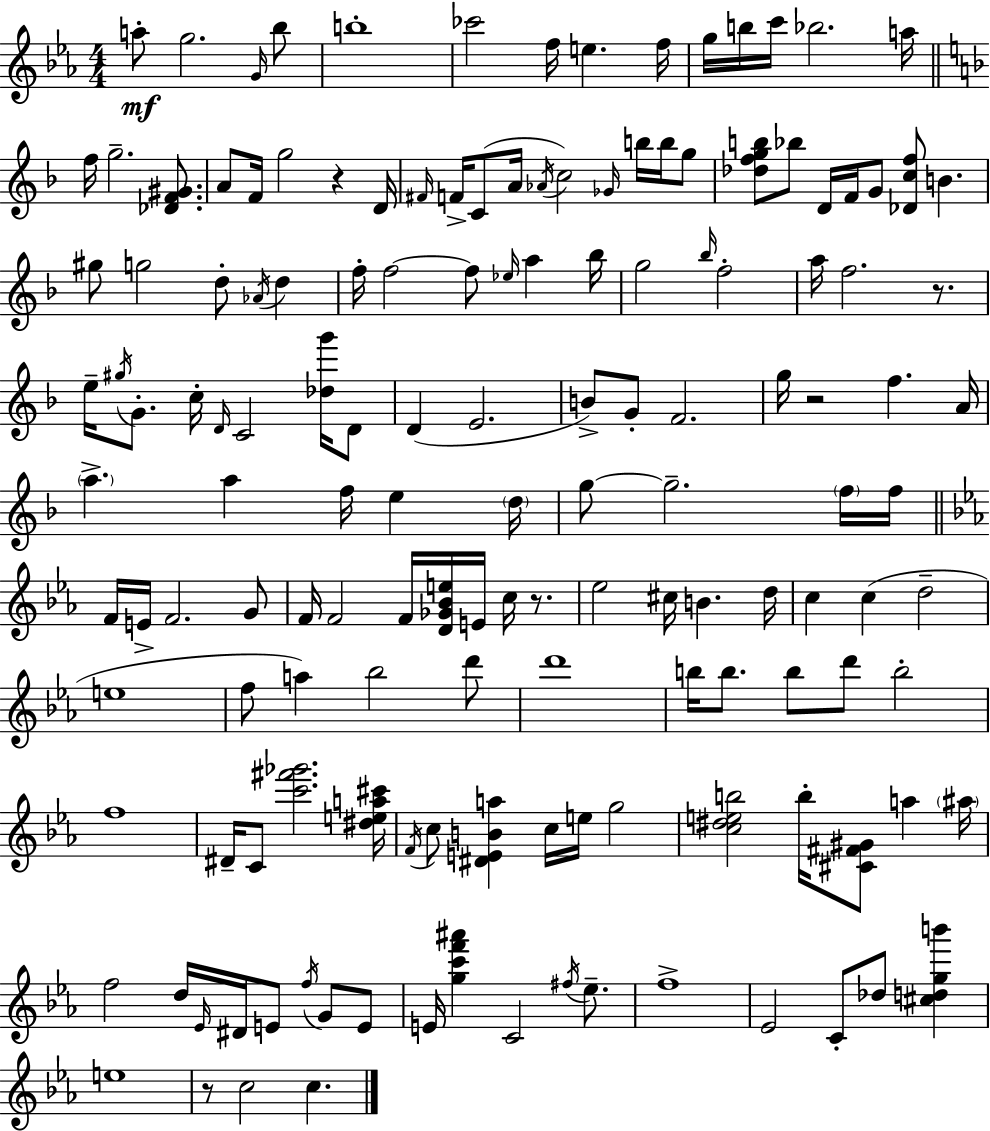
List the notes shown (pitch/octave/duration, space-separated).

A5/e G5/h. {G4/s} Bb5/e B5/w Cb6/h F5/s E5/q. F5/s G5/s B5/s C6/s Bb5/h. A5/s F5/s G5/h. [Db4,F4,G#4]/e. A4/e F4/s G5/h R/q D4/s {F#4/s} F4/s C4/e A4/s {Ab4/s} C5/h {Gb4/s} B5/s B5/s G5/e [Db5,F5,G5,B5]/e Bb5/e D4/s F4/s G4/e [Db4,C5,F5]/e B4/q. G#5/e G5/h D5/e {Ab4/s} D5/q F5/s F5/h F5/e {Eb5/s} A5/q Bb5/s G5/h {Bb5/s} F5/h A5/s F5/h. R/e. E5/s {G#5/s} G4/e. C5/s {D4/s} C4/h [Db5,G6]/s D4/e D4/q E4/h. B4/e G4/e F4/h. G5/s R/h F5/q. A4/s A5/q. A5/q F5/s E5/q D5/s G5/e G5/h. F5/s F5/s F4/s E4/s F4/h. G4/e F4/s F4/h F4/s [D4,Gb4,Bb4,E5]/s E4/s C5/s R/e. Eb5/h C#5/s B4/q. D5/s C5/q C5/q D5/h E5/w F5/e A5/q Bb5/h D6/e D6/w B5/s B5/e. B5/e D6/e B5/h F5/w D#4/s C4/e [C6,F#6,Gb6]/h. [D#5,E5,A5,C#6]/s {F4/s} C5/e [D#4,E4,B4,A5]/q C5/s E5/s G5/h [C5,D#5,E5,B5]/h B5/s [C#4,F#4,G#4]/e A5/q A#5/s F5/h D5/s {Eb4/s} D#4/s E4/e {F5/s} G4/e E4/e E4/s [G5,C6,F6,A#6]/q C4/h {F#5/s} Eb5/e. F5/w Eb4/h C4/e Db5/e [C#5,D5,G5,B6]/q E5/w R/e C5/h C5/q.